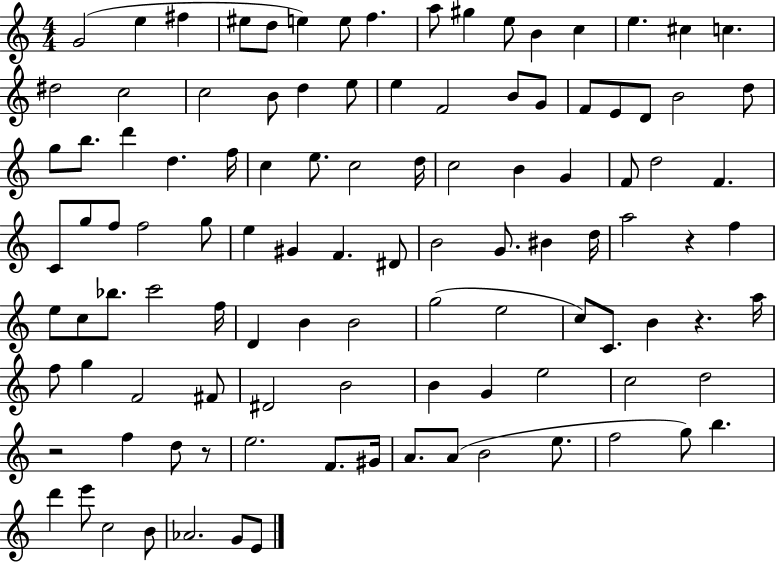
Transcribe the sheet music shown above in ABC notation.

X:1
T:
M:4/4
L:1/8
K:C
(G4 e2 ^f2 | ^e d =e2) =e f3 | a ^g2 e B2 c2 | e3 ^c2 =c3 |
^d4 c4 | c4 B d2 e | e2 F4 B G | F E D B4 d |
g b3/2 d'2 d3 f/2 | c2 e3/2 c4 d/2 | c4 B2 G2 | F d4 F3 |
C g f f4 g | e2 ^G2 F3 ^D | B4 G3/2 ^B2 d/2 | a4 z2 f2 |
e c _b3/2 c'4 f/2 | D2 B2 B4 | (g4 e4 | c) C3/2 B2 z3 a/2 |
f g2 F4 ^F | ^D4 B4 | B2 G2 e4 | c4 d4 |
z4 f2 d z | e6 F3/2 ^G/2 | A3/2 (A B4 e3/2 | f4 g) b3 |
d'2 e' c4 B | _A6 G E |]